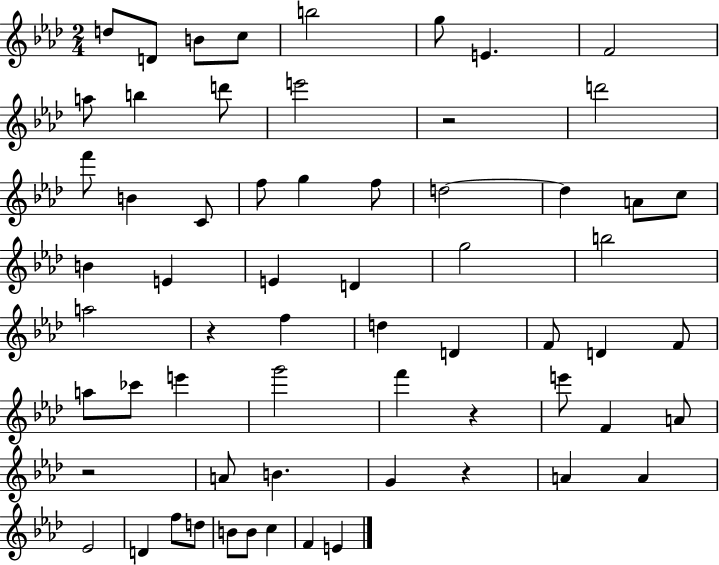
X:1
T:
M:2/4
L:1/8
K:Ab
=d =D =B c | =b4 | g =E3 | F4 |
=a =b2 =d' | =e'4 | z4 | =d'4 |
f' =B2 C | f g2 f | =d4- | =d2 =A c |
=B2 =E2 | =E2 =D2 | g4 | =b4 |
=a4 | z2 f2 | =d2 =D2 | F =D2 F |
=a _c' =e'2 | g'4 | f'2 z2 | =e' F2 =A |
z4 | =A =B3 | G2 z2 | =A2 =A2 |
E4 | =D2 f =d | =B =B c2 | F2 =E2 |]